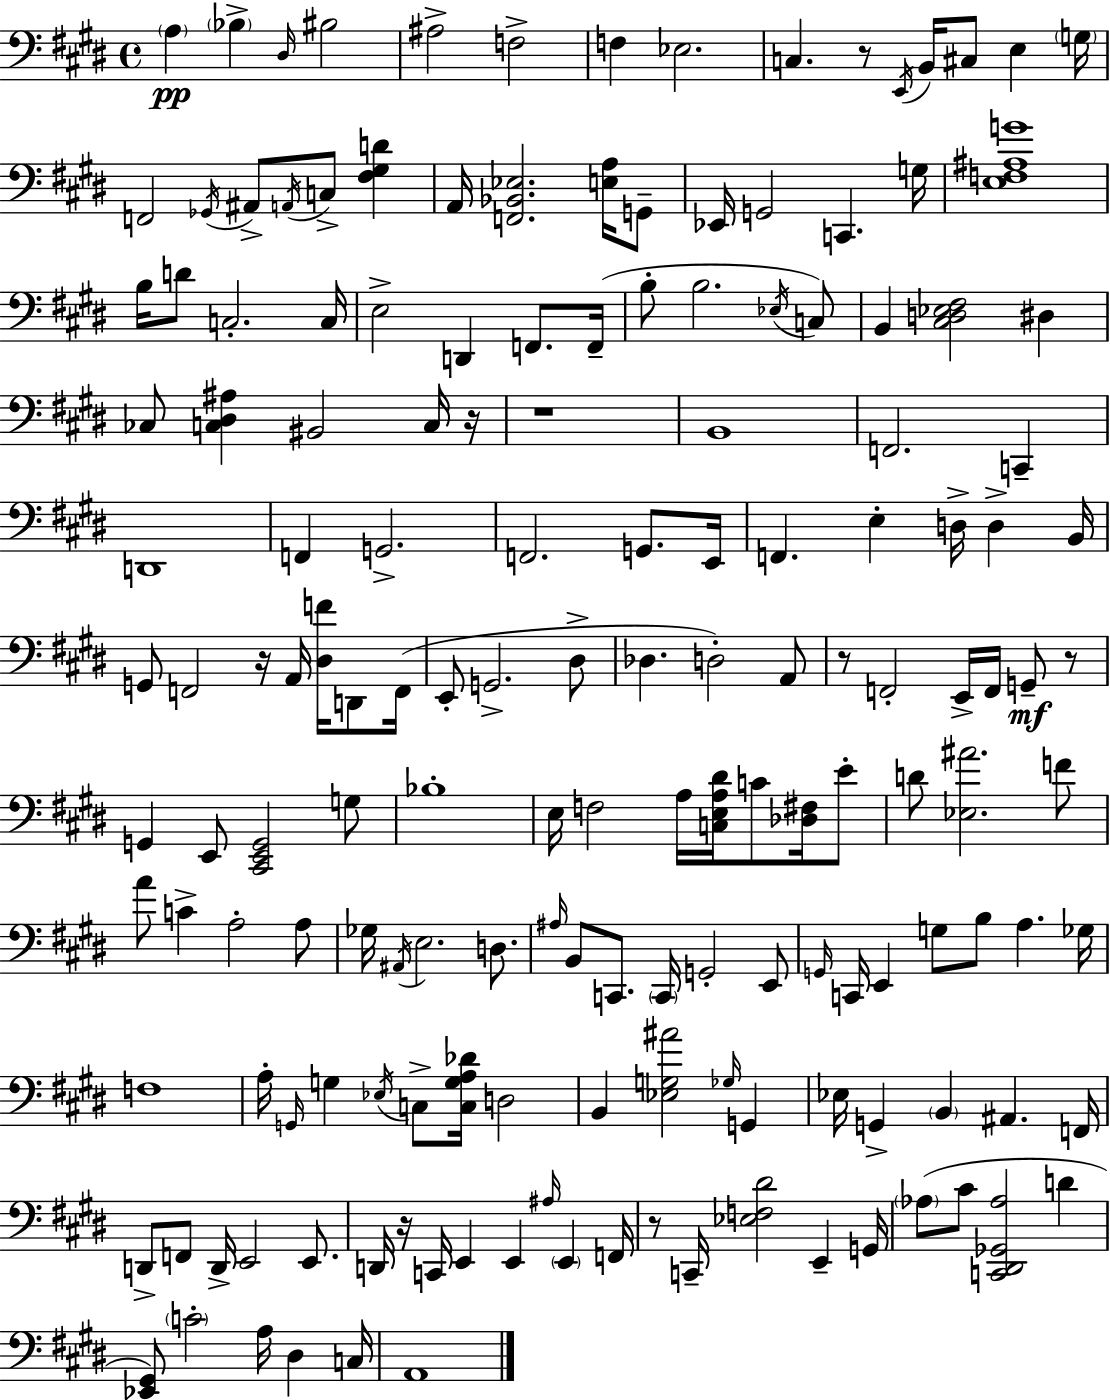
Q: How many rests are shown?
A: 8